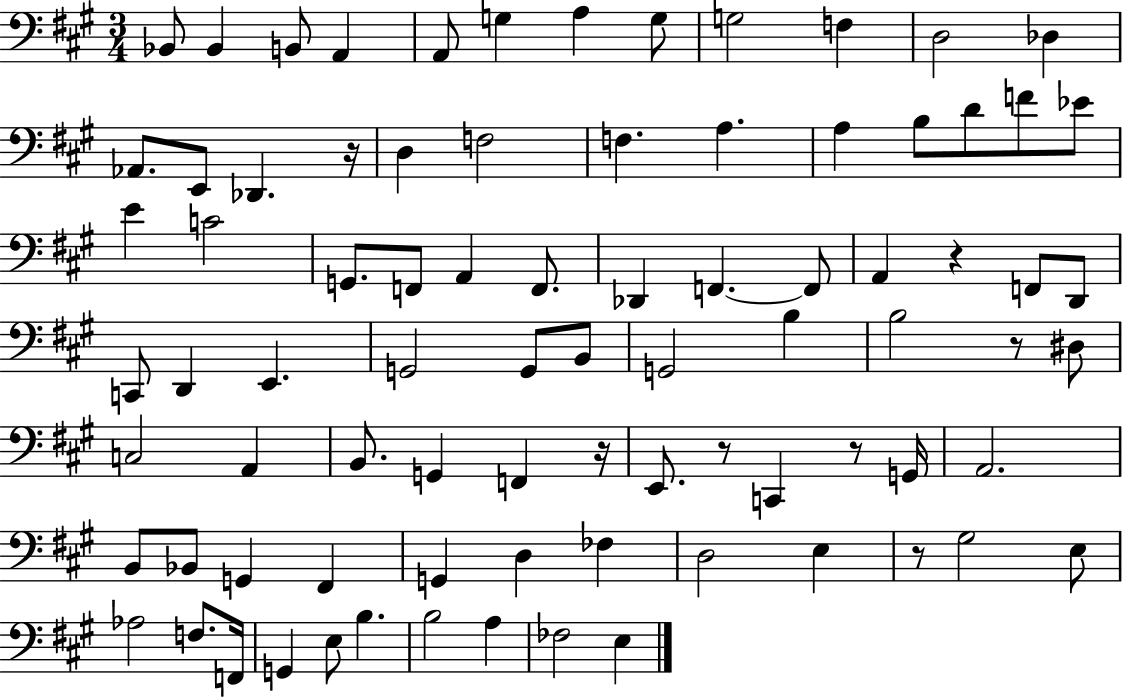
X:1
T:
M:3/4
L:1/8
K:A clef=bass
_B,, _B,,2 =B,, A,,2 | A,, =G,2 A,2 =G, | =G,4 =F,2 | D,4 _D,2 |
_A,,3/2 E,, _D,,3 z/2 | D,2 =F,4 | =F,3 A,3 | A,2 B, D =F _E |
E2 =C4 | =G,,3/2 =F,, A,,2 =F,,3/2 | _D,,2 =F,,3- =F,, | A,,2 z2 =F,, D,, |
=C,, D,,2 E,,3 | =G,,4 =G,, B,, | =G,,4 B,2 | B,4 z ^D, |
=C,4 A,,2 | B,,3/2 =G,,2 =F,,2 z/2 | E,,3/2 z =C,,2 z =G,,/2 | A,,6 |
B,, _B,, =G,,2 F,,2 | =G,,2 D,2 _F,2 | D,4 E,2 | z G,4 E, |
_A,4 =F,3/2 =F,,/2 | =G,,2 E, B,3 | B,4 A,2 | _F,4 E,2 |]